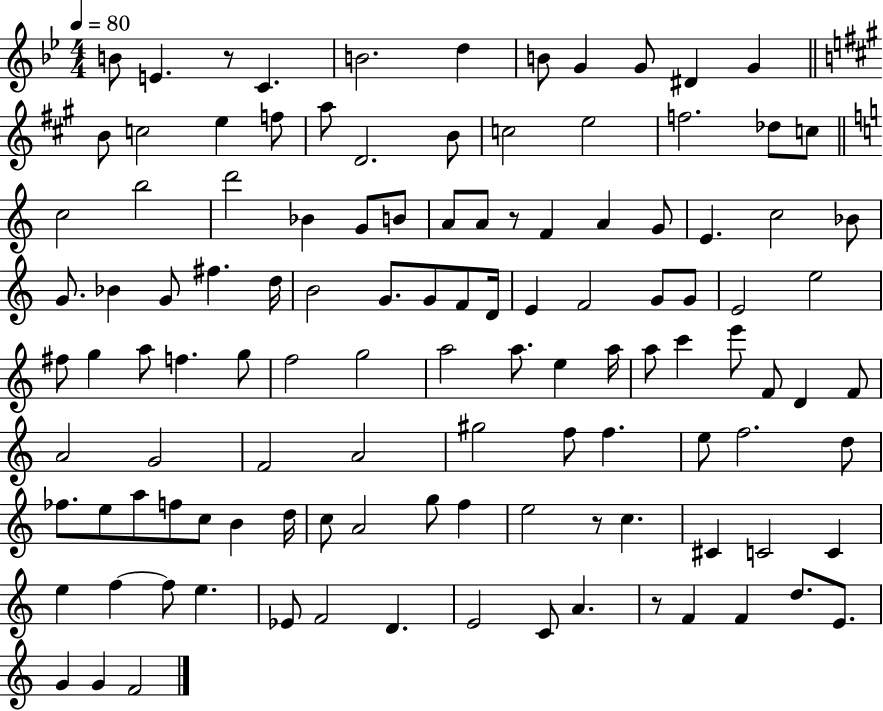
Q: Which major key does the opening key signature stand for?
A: Bb major